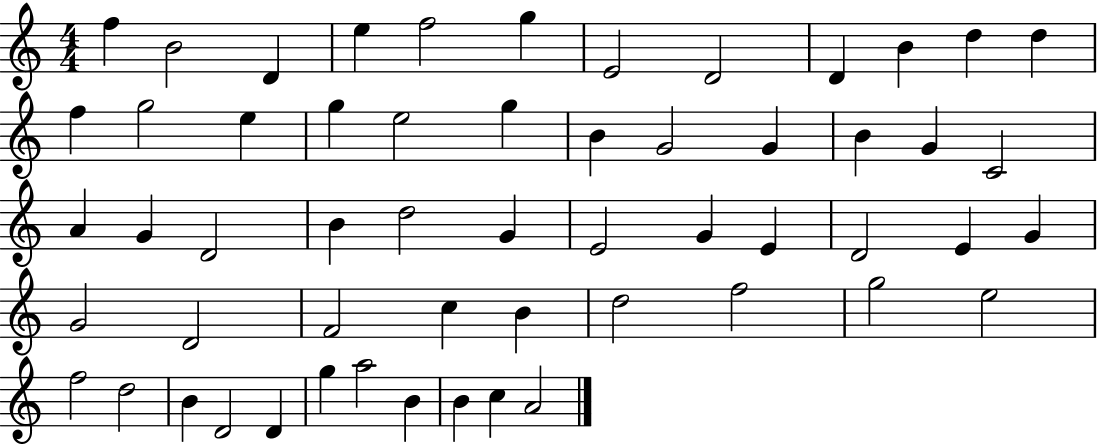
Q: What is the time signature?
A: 4/4